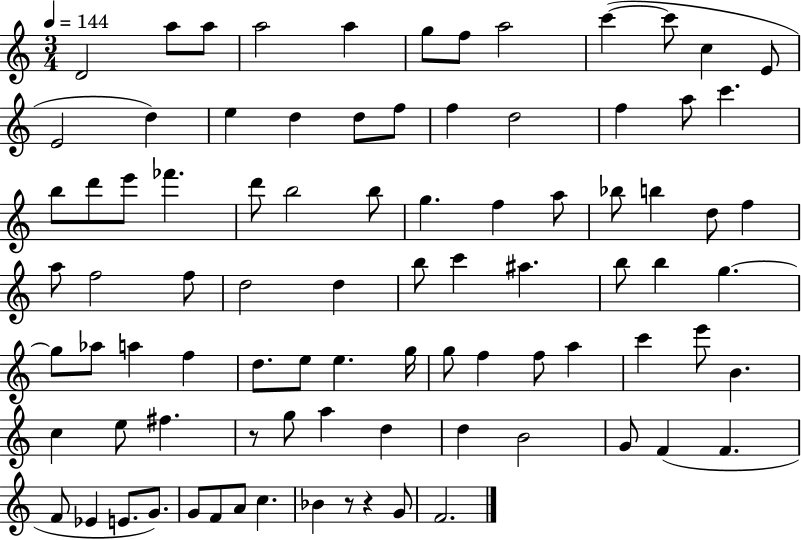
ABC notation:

X:1
T:
M:3/4
L:1/8
Q:1/4=144
K:C
D4 a a | a4 a2 | g f a4 | (c'2- c' c2 E |
E4 d2) | e2 d2 d f | f2 d4 | f2 a c'3 |
b d' e' _f'3 | d' b4 b | g3 f2 a | _b =b2 d f2 |
a f4 f | d4 d2 | b c'2 ^a3 | b b2 g3- |
g _a =a2 f2 | d3/2 e e3 g/2 | g f2 f a2 | c'2 e' B3 |
c2 e ^f3 | z g a2 d2 | d2 B4 | G (F2 F3 |
F _E2 =E3/2 G3/2) | G F A c3 | _B2 z z2 G | F6 |]